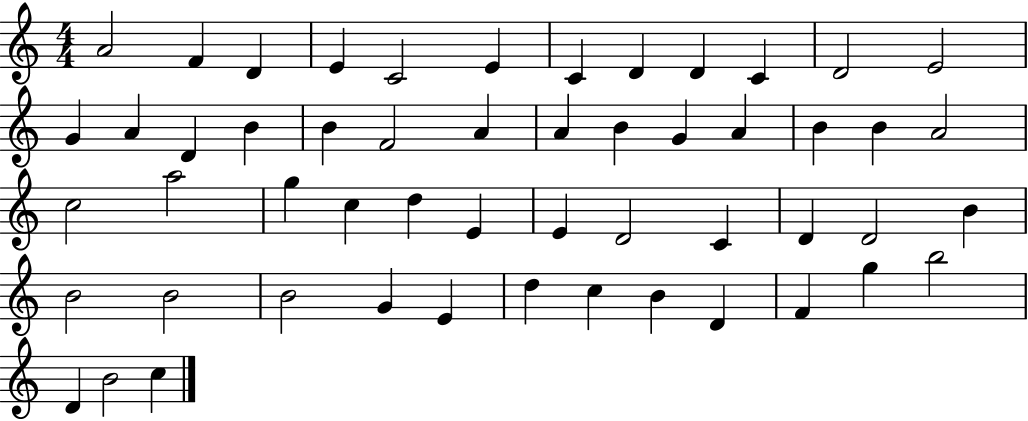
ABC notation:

X:1
T:
M:4/4
L:1/8
K:C
A4 F2 D2 | E2 C4 E2 | C2 D2 D2 C2 | D4 E4 |
G2 A2 D2 B2 | B2 F4 A2 | A2 B2 G2 A2 | B2 B2 A4 |
c4 a4 | g2 c2 d2 E2 | E2 D4 C2 | D2 D4 B2 |
B4 B4 | B4 G2 E2 | d2 c2 B2 D2 | F2 g2 b4 |
D2 B4 c2 |]